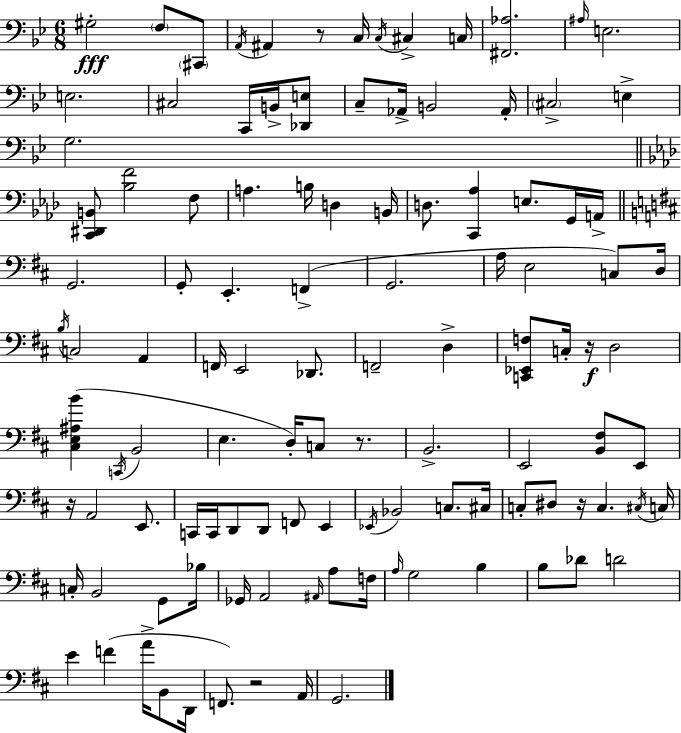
X:1
T:
M:6/8
L:1/8
K:Bb clef=bass
!fff!.^G,4 F, ^C,, | {/A,,/2} ^A,,2 z C,/2 {/C,/2} !accent!^C,2 =C,/2 | [^F,,_A,]6 | {^A,/2} =E,6 |
=E,6 | ^C,4 =C,,/2 !accent!=B,,/2 [_D,,=E,] | !tenuto!C, !accent!_A,,/2 =B,,4 ._A,,/2 | !accent!^C,4 !accent!=E,2 |
G,6 ||
K:Ab clef=bass
[C,,^D,,=B,,] [_B,F]4 F, | =A,3 =B,/2 =D,2 =B,,/2 | =D,3/2 [C,,A,]2 =E,3/2 G,,/2 !accent!=A,,/2 ||
K:D clef=bass
G,,6 | .G,, .E,,3 (!accent!=F,,2 | G,,6 | A,/2 E,4 =C,) D,/2 |
{/B,/2} =C,4 A,,2 | =F,,/2 E,,4 _D,,3/2 | !tenuto!=F,,4 !accent!D,2 | [=C,,_E,,=F,] .=C,/2 !f!z/2 D,4 |
([C,E,^A,B]2 {/=C,,/2} B,,4 | E,3 .D,/2) =C, z3/2 | !accent!B,,6 | E,,4 [B,,F,] E,, |
z/2 A,,4 E,,3/2 | =C,,/2 =C,,/2 D,, D,, =F,, E,,2 | {/_E,,/2} _B,,4 =C,3/2 ^C,/2 | .=C, ^D, z/2 =C,3 {/^C,/2} =C,/2 |
.=C,/2 B,,4 G,, _B,/2 | _G,,/2 A,,4 {^A,,/2} =A, =F,/2 | {A,/2} G,4 B,2 | B, _D =D4 |
E2 (=F2 !accent!A/2 B,, D,,/2 | =F,,3/2) z4 A,,/2 | G,,6 |]